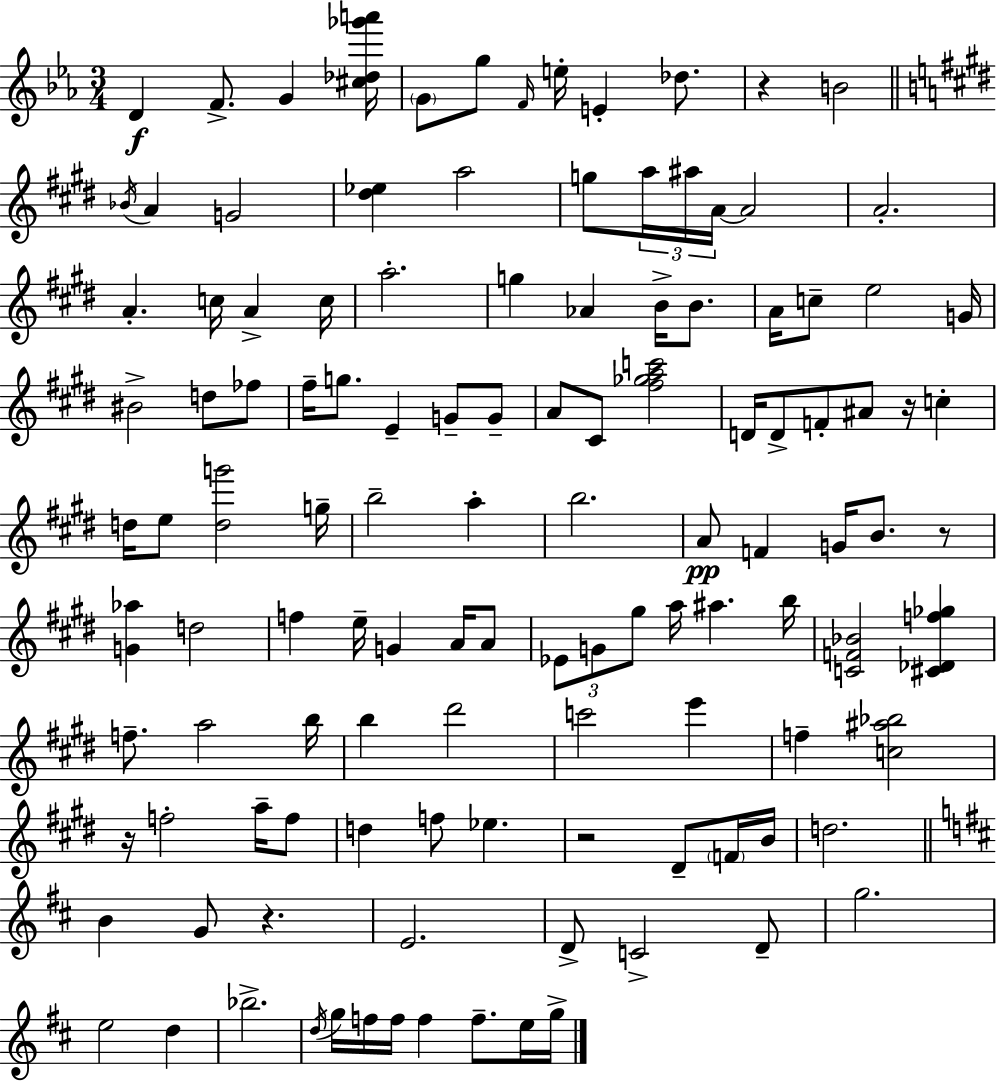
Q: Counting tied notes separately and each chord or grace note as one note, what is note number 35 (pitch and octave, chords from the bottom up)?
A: G4